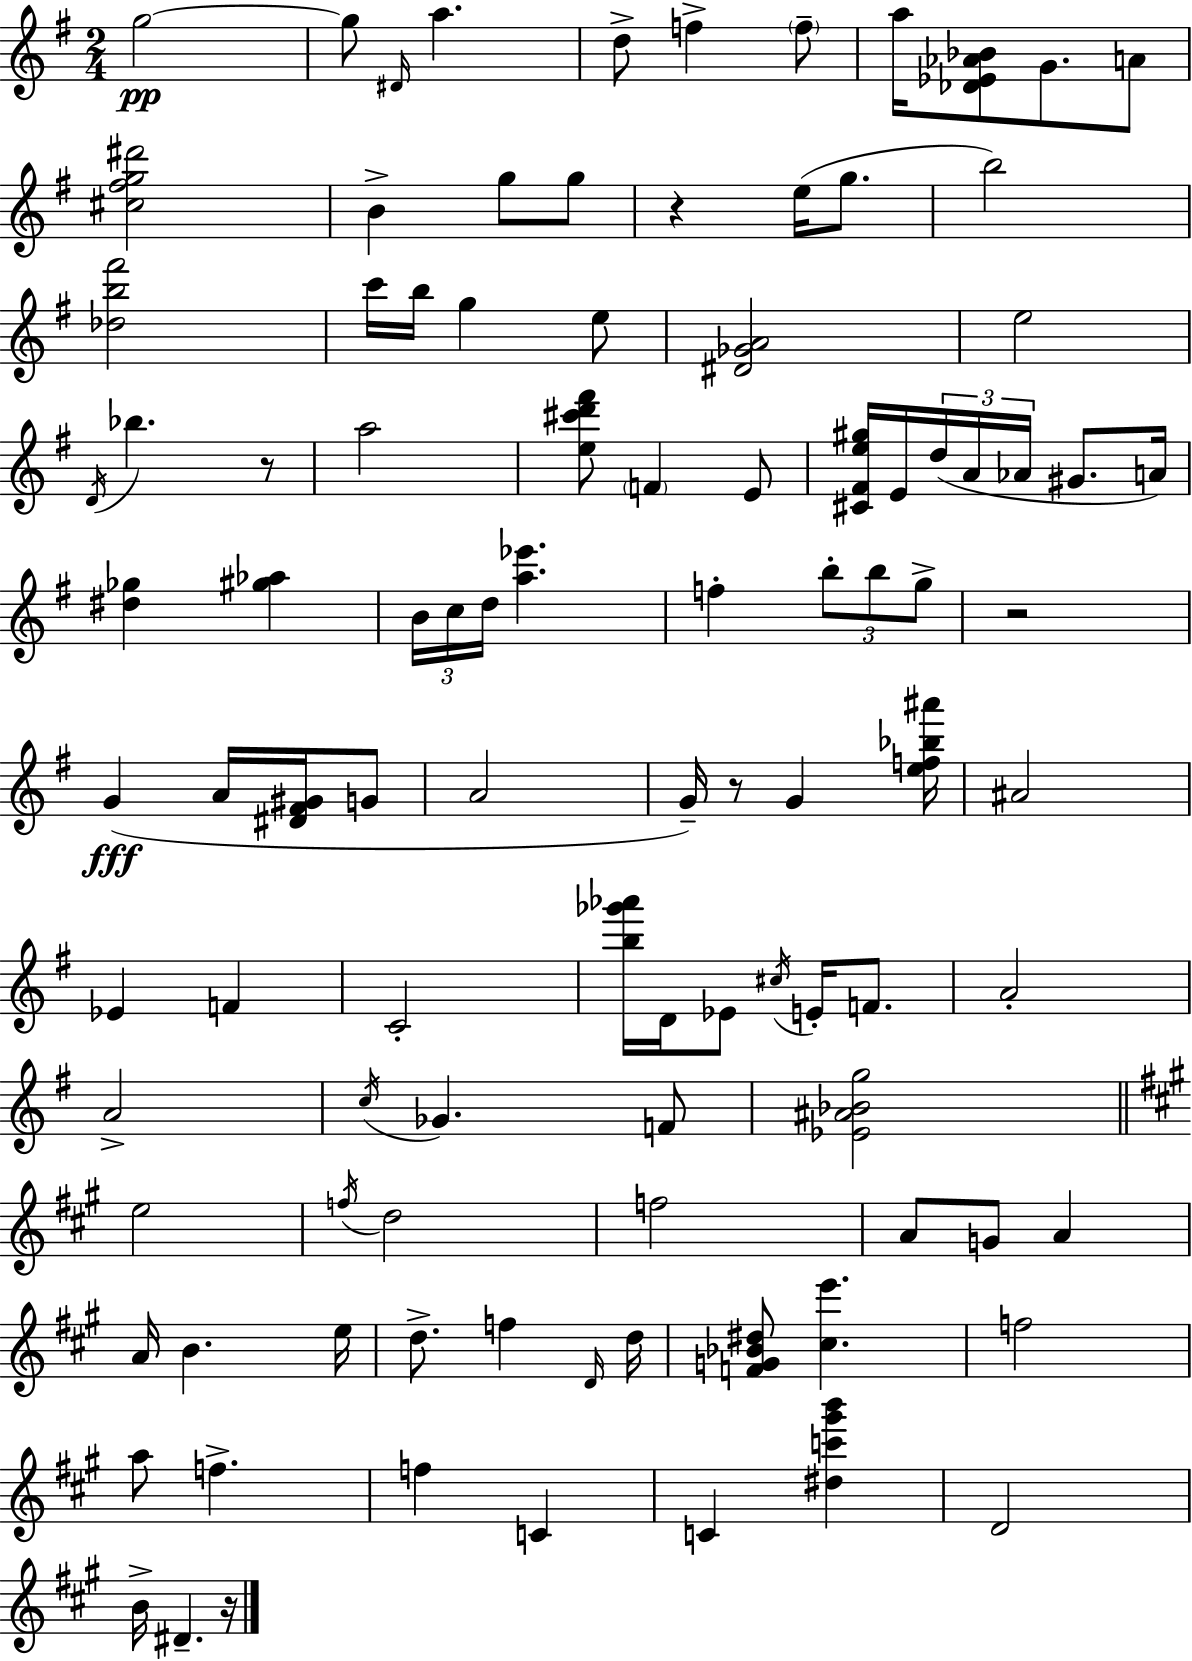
{
  \clef treble
  \numericTimeSignature
  \time 2/4
  \key g \major
  g''2~\pp | g''8 \grace { dis'16 } a''4. | d''8-> f''4-> \parenthesize f''8-- | a''16 <des' ees' aes' bes'>8 g'8. a'8 | \break <cis'' fis'' g'' dis'''>2 | b'4-> g''8 g''8 | r4 e''16( g''8. | b''2) | \break <des'' b'' fis'''>2 | c'''16 b''16 g''4 e''8 | <dis' ges' a'>2 | e''2 | \break \acciaccatura { d'16 } bes''4. r8 | a''2 | <e'' cis''' d''' fis'''>8 \parenthesize f'4 e'8 | <cis' fis' e'' gis''>16 e'16 \tuplet 3/2 { d''16( a'16 aes'16 } gis'8. a'16) | \break <dis'' ges''>4 <gis'' aes''>4 | \tuplet 3/2 { b'16 c''16 d''16 } <a'' ees'''>4. | f''4-. \tuplet 3/2 { b''8-. b''8 g''8-> } | r2 | \break g'4(\fff a'16 <dis' fis' gis'>16 g'8 | a'2 | g'16--) r8 g'4 <e'' f'' bes'' ais'''>16 | ais'2 | \break ees'4 f'4 | c'2-. | <b'' ges''' aes'''>16 d'16 ees'8 \acciaccatura { cis''16 } e'16-. f'8. | a'2-. | \break a'2-> | \acciaccatura { c''16 } ges'4. f'8 | <ees' ais' bes' g''>2 | \bar "||" \break \key a \major e''2 | \acciaccatura { f''16 } d''2 | f''2 | a'8 g'8 a'4 | \break a'16 b'4. e''16 | d''8.-> f''4 \grace { d'16 } d''16 | <f' g' bes' dis''>8 <cis'' e'''>4. | f''2 | \break a''8 f''4.-> | f''4 c'4 | c'4 <dis'' c''' gis''' b'''>4 | d'2 | \break b'16-> dis'4.-- r16 | \bar "|."
}